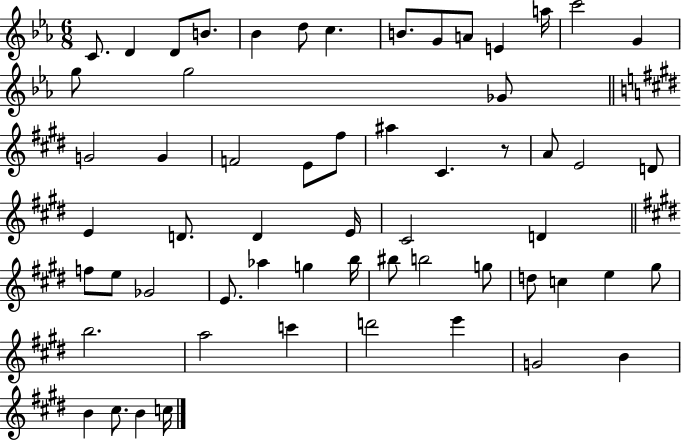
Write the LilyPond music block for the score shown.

{
  \clef treble
  \numericTimeSignature
  \time 6/8
  \key ees \major
  c'8. d'4 d'8 b'8. | bes'4 d''8 c''4. | b'8. g'8 a'8 e'4 a''16 | c'''2 g'4 | \break g''8 g''2 ges'8 | \bar "||" \break \key e \major g'2 g'4 | f'2 e'8 fis''8 | ais''4 cis'4. r8 | a'8 e'2 d'8 | \break e'4 d'8. d'4 e'16 | cis'2 d'4 | \bar "||" \break \key e \major f''8 e''8 ges'2 | e'8. aes''4 g''4 b''16 | bis''8 b''2 g''8 | d''8 c''4 e''4 gis''8 | \break b''2. | a''2 c'''4 | d'''2 e'''4 | g'2 b'4 | \break b'4 cis''8. b'4 c''16 | \bar "|."
}